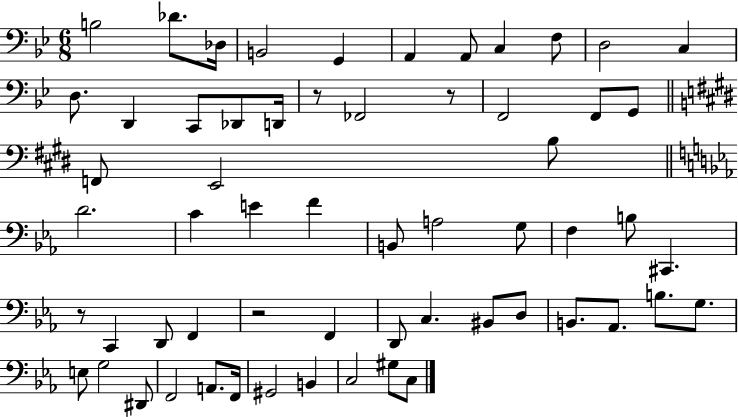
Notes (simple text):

B3/h Db4/e. Db3/s B2/h G2/q A2/q A2/e C3/q F3/e D3/h C3/q D3/e. D2/q C2/e Db2/e D2/s R/e Fb2/h R/e F2/h F2/e G2/e F2/e E2/h B3/e D4/h. C4/q E4/q F4/q B2/e A3/h G3/e F3/q B3/e C#2/q. R/e C2/q D2/e F2/q R/h F2/q D2/e C3/q. B#2/e D3/e B2/e. Ab2/e. B3/e. G3/e. E3/e G3/h D#2/e F2/h A2/e. F2/s G#2/h B2/q C3/h G#3/e C3/e